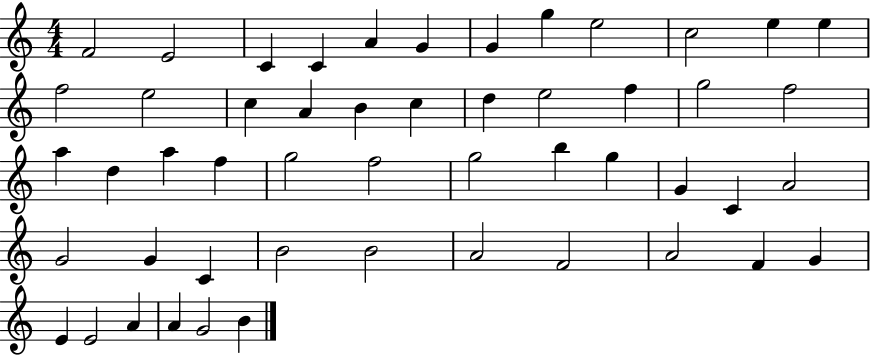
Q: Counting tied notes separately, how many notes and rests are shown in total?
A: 51